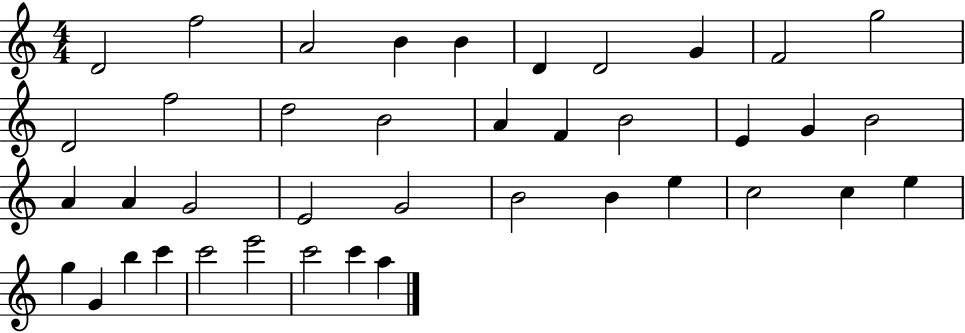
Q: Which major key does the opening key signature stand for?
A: C major